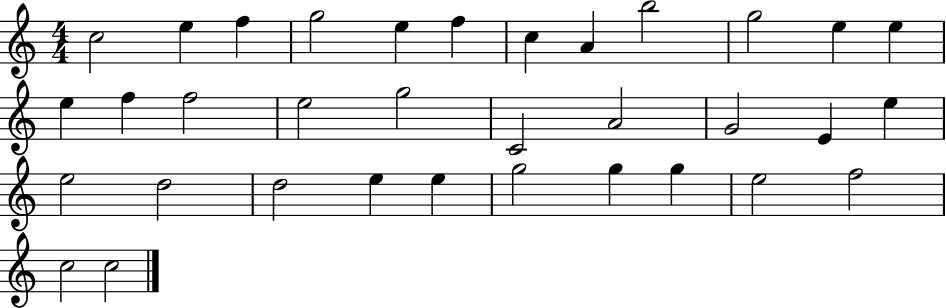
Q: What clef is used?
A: treble